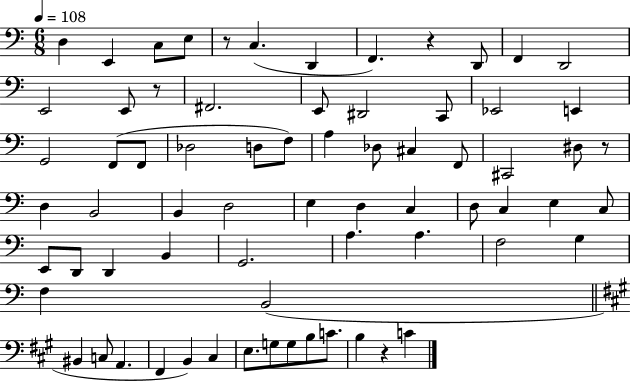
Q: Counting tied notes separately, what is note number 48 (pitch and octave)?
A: A3